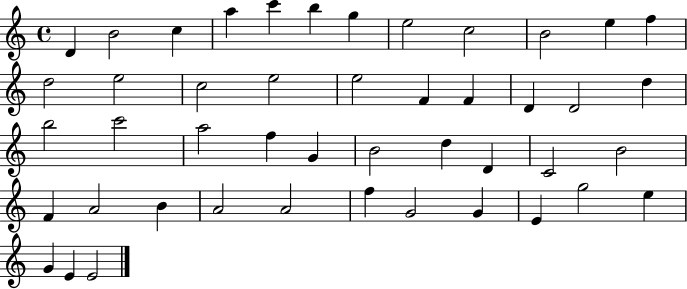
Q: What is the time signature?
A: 4/4